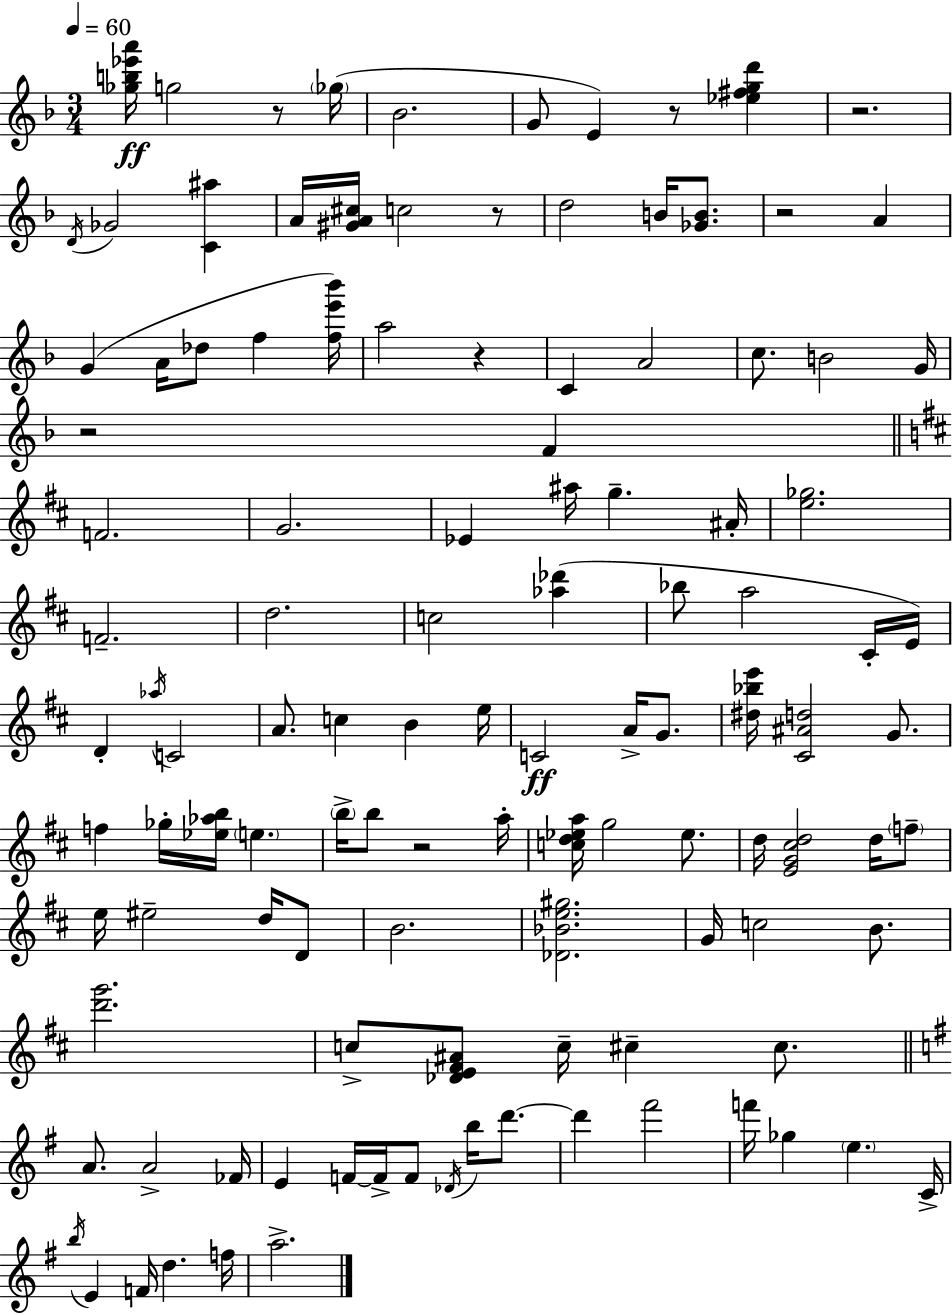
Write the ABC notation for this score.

X:1
T:
M:3/4
L:1/8
Q:1/4=60
K:Dm
!ff![_g=b_e'a']/2 =g4 z (_g/2 | B6 | G E2) z [_e^fgd']2 | z6 |
{/D/2} _G4 [C^a]2 | A/2 [^GA^c]/2 =c4 z | d4 =B/2 [_G=B]3/2 | z4 A2 |
(G2 A/2 _d f2 [fe'b']/2) | a4 z2 | C2 A4 | c3/2 =B4 G/2 |
z4 F2 ||
K:D
=F6 | G6 | _E2 ^a/2 !tenuto!g3 .^A/2 | [e_g]6 |
!tenuto!=F6 | d6 | =c4 ([_a_d']2 | _b a4 .C/2 E/2) |
.D2 {/_a/2} =C4 | A3/2 =c2 B2 e/2 | !ff!=C4 !accent!A/2 G3/2 | [^d_be']/2 [C^A=d]4 G3/2 |
=f2 ._g/2 [_e_ab]/2 =e3 | !accent!b/2 b z4 .a/2 | [=cd_ea]/2 g4 _e3/2 | d/2 [EGcd]4 d/2 !tenuto!=f |
e/2 !tenuto!^e4 d/2 D | B6 | [_D_Be^g]6 | G/2 =c4 B3/2 |
[d'g']6 | !accent!=c [_DEF^A] !tenuto!=c/2 !tenuto!^c2 ^c3/2 ||
K:Em
A3/2 !accent!A4 _F/2 | E2 =F/2- !accent!=F/2 =F {/_D/2} b/2 =d'3/2- | d'2 f'4 | =f'/2 _g2 e3 !accent!C/2 |
{/b/2} E2 =F/2 d3 =f/2 | !accent!a6 |]